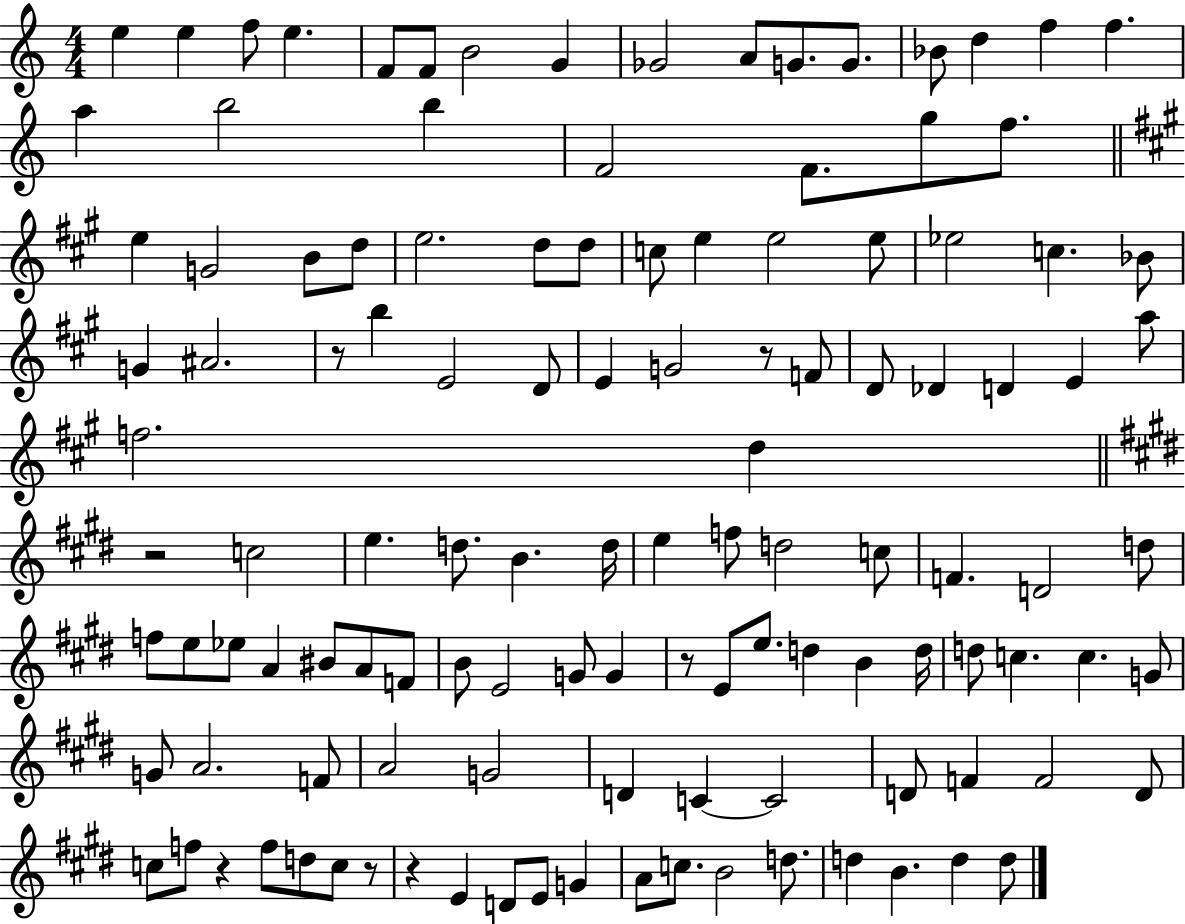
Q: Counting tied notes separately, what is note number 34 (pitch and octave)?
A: E5